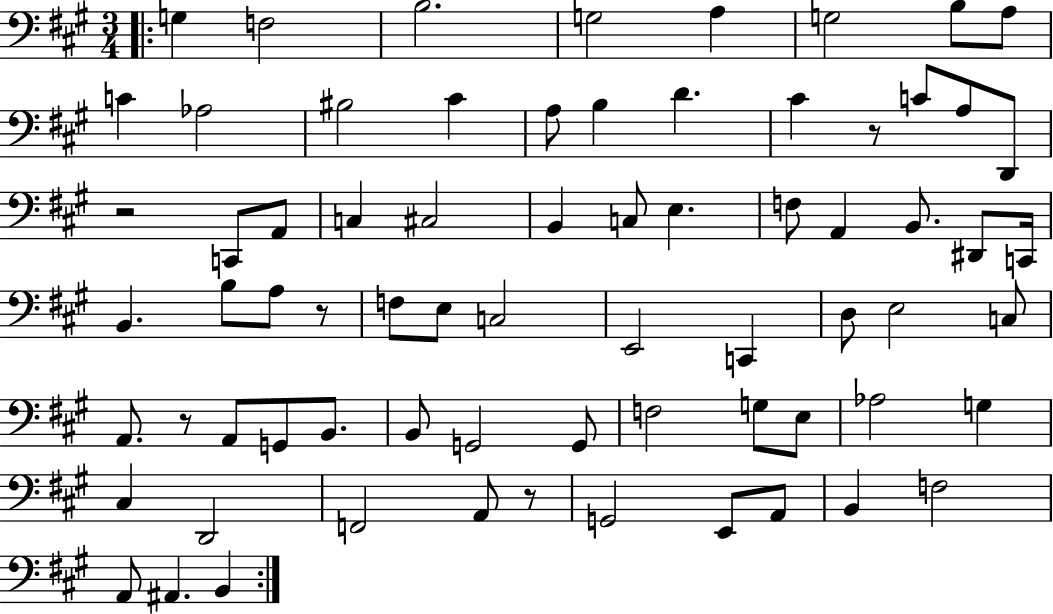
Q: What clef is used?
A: bass